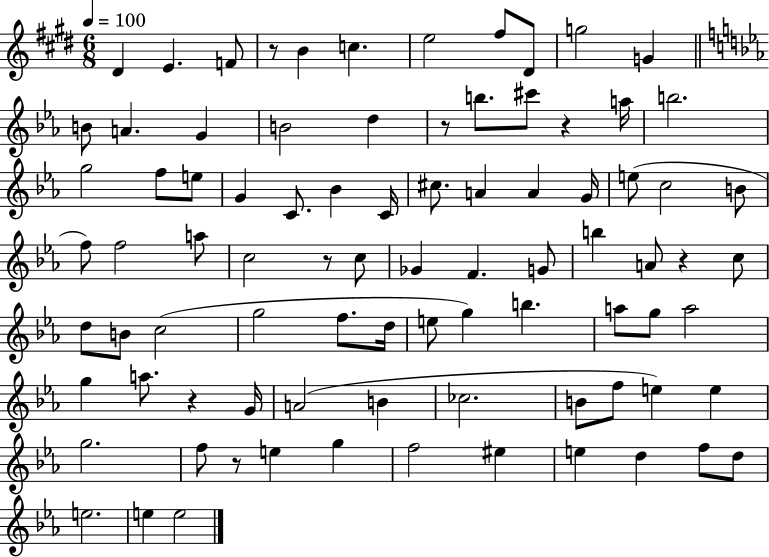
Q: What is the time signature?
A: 6/8